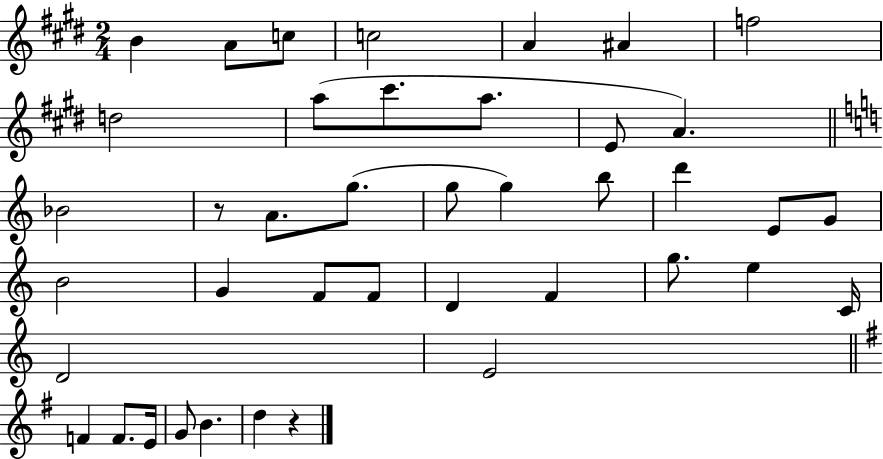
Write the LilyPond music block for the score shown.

{
  \clef treble
  \numericTimeSignature
  \time 2/4
  \key e \major
  b'4 a'8 c''8 | c''2 | a'4 ais'4 | f''2 | \break d''2 | a''8( cis'''8. a''8. | e'8 a'4.) | \bar "||" \break \key c \major bes'2 | r8 a'8. g''8.( | g''8 g''4) b''8 | d'''4 e'8 g'8 | \break b'2 | g'4 f'8 f'8 | d'4 f'4 | g''8. e''4 c'16 | \break d'2 | e'2 | \bar "||" \break \key g \major f'4 f'8. e'16 | g'8 b'4. | d''4 r4 | \bar "|."
}